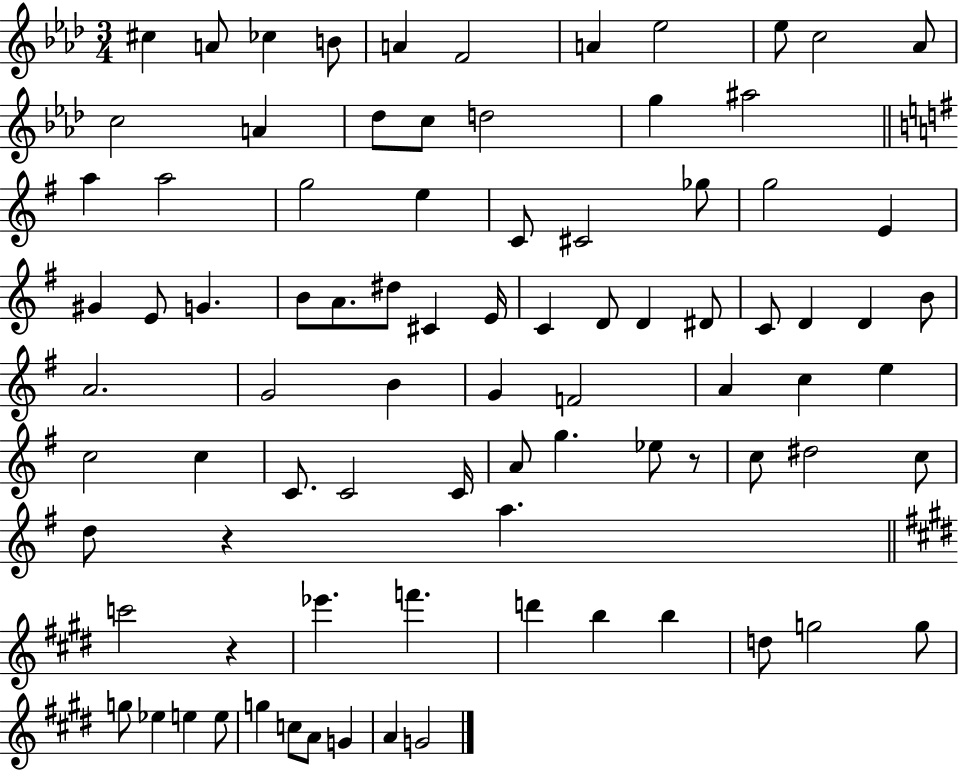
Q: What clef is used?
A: treble